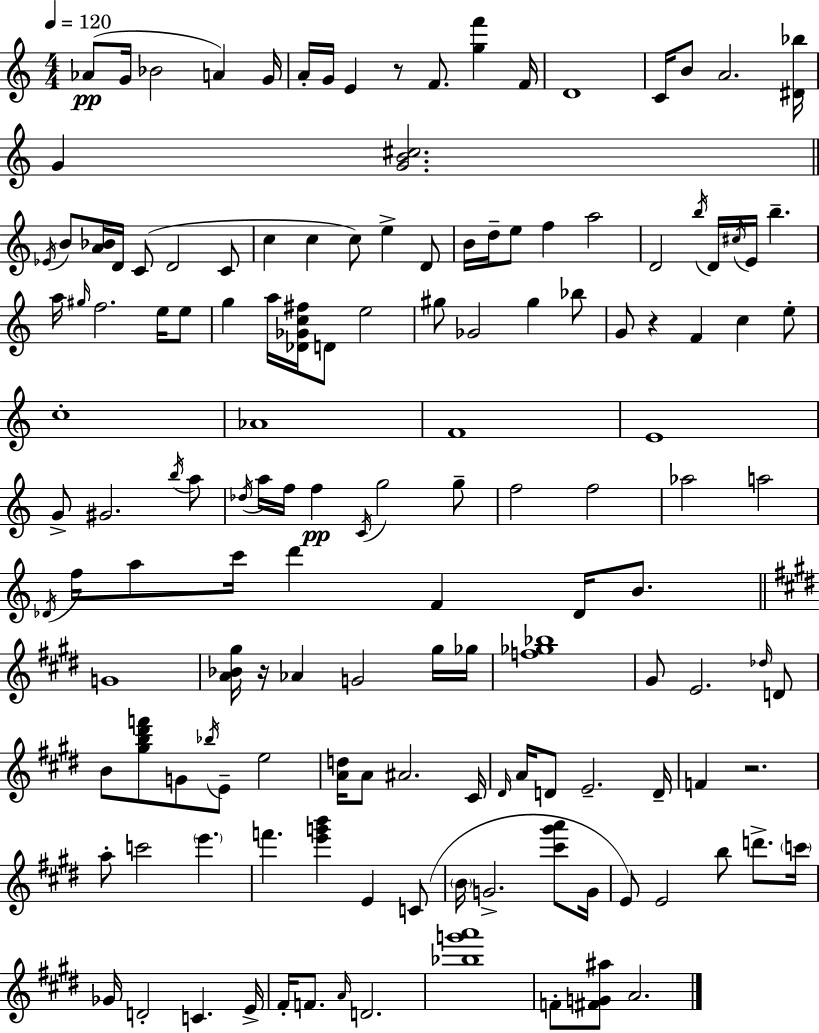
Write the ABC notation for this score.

X:1
T:
M:4/4
L:1/8
Q:1/4=120
K:Am
(!pp!_A G/2 _B4 =A2) G/2 | .A/2 G/2 E2 z F3/2 [gf']2 F/2 | D8 | C/2 B A6 [^D_b]/2 |
G2 [GB^c]6 ||
K:Am
{/_E/2} B [A_B]/2 D/2 (C D4 C | c2 c2 c) !accent!e2 D | B/2 !tenuto!d/2 e f2 a4 | D4 {/b/2} D/2 {/^c/2} E/2 !tenuto!b3 |
a/2 {^g/2} f6 e/2 e | g2 a/2 [_D_Gc^f]/2 =D e4 | ^g _G4 ^g2 _b | G z2 F2 c2 .e |
.c8 | _A8 | F8 | E8 |
!accent!G ^G6 {/b/2} a | {/_d/2} a/2 f/2 !pp!f2 {/C/2} g4 !tenuto!g | f4 f4 | _a4 =a4 |
{/_D/2} f/2 a c'/2 =d'2 F2 _D/2 B3/2 ||
K:E
=G8 | [A_Bg]/2 z/2 _A2 =G4 ^g/2 _g/2 | [=f_g_b]8 | G E6 {_d/2} =D |
B [gbd'=f'] =G {/_b/2} !tenuto!E e4 | [A=d]/2 A ^A6 C/2 | {D/2} A/2 =D !tenuto!E6 !tenuto!=D/2 | =F2 z6 |
.a =c'4 e'3 | =f'3 [e'=g'b']2 E2 (=C | B/2 !accent!=G6 [c'^g'a'] =G/2 | E) E4 b !accent!=d'3/2 =c'/2 |
_G/2 .=D4 =C3 !accent!E/2 | .F/2 =F3/2 {A/2} =D6 | [_b=g'a']8 | .=F [^F=G^a] =A6 |]